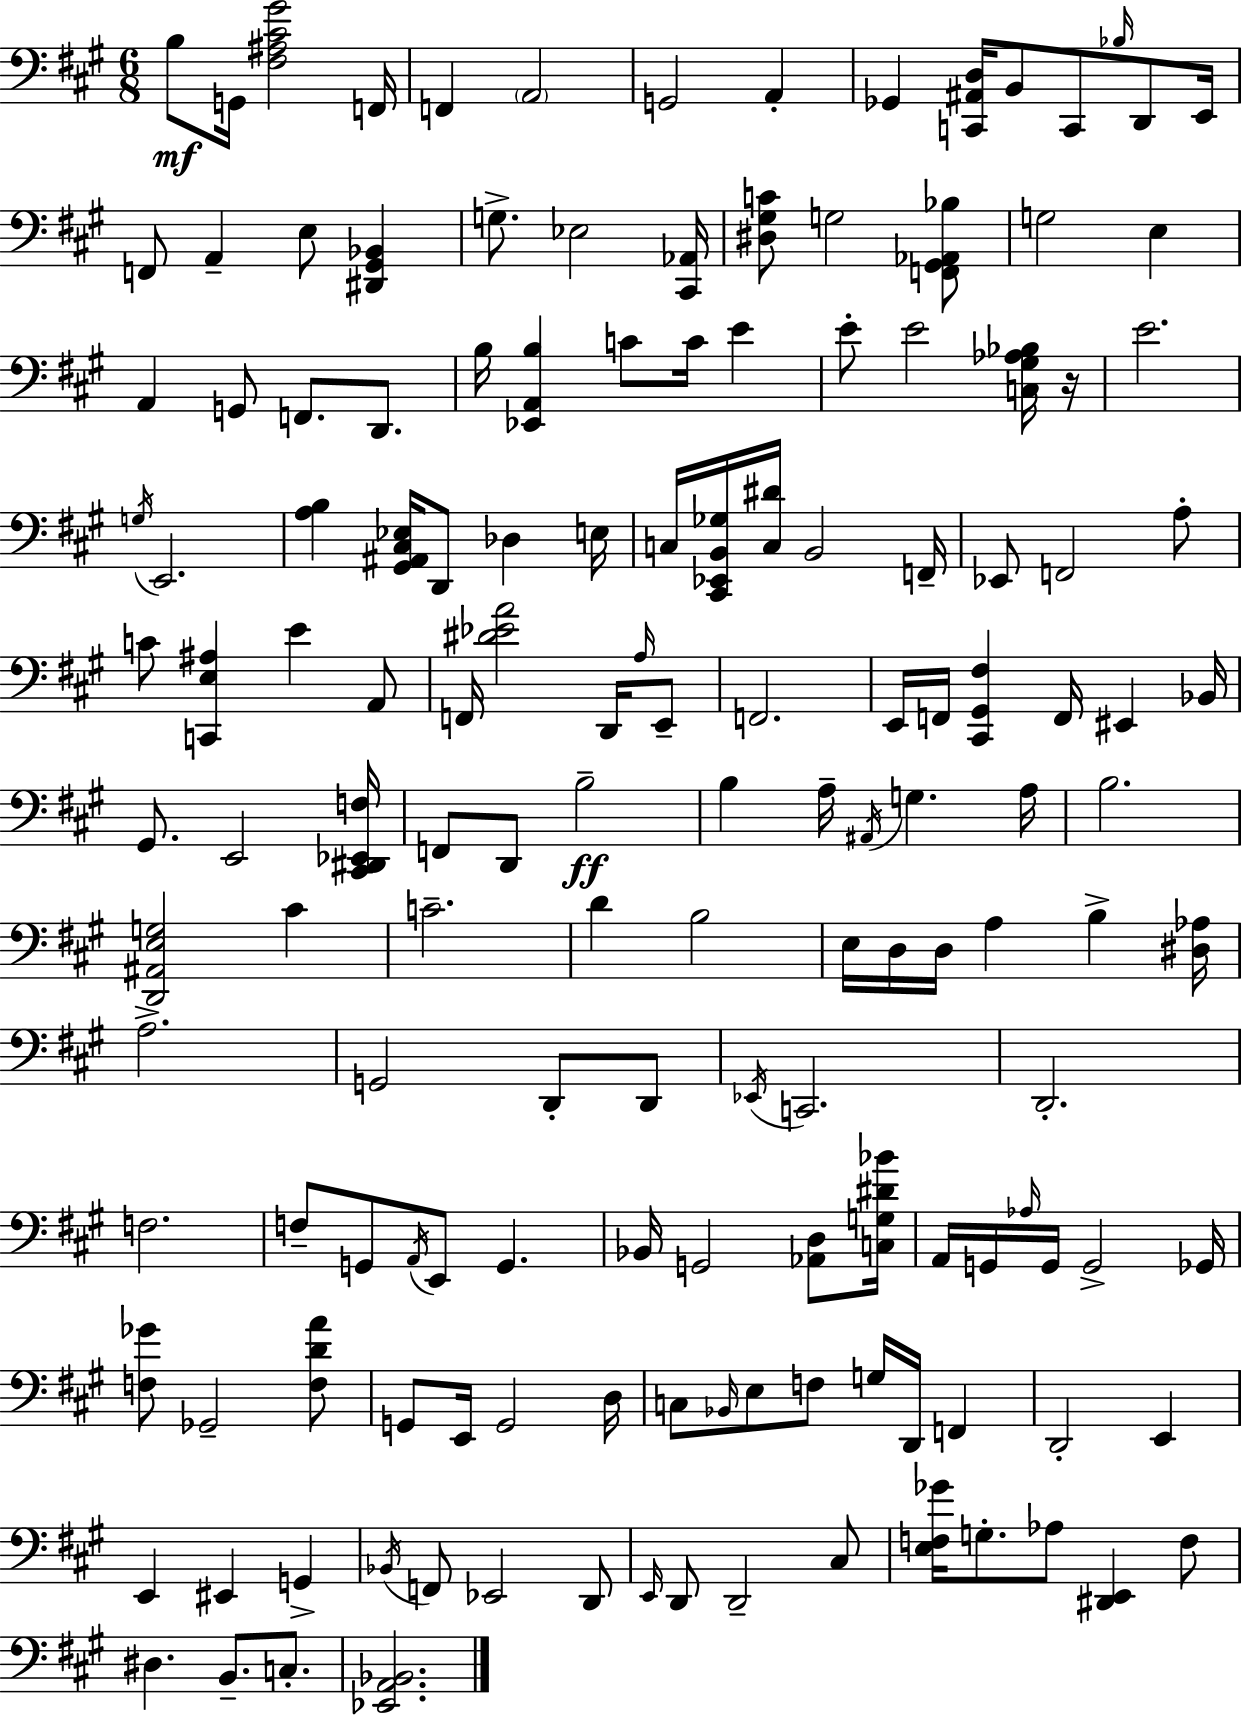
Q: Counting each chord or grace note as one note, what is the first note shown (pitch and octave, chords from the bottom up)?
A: B3